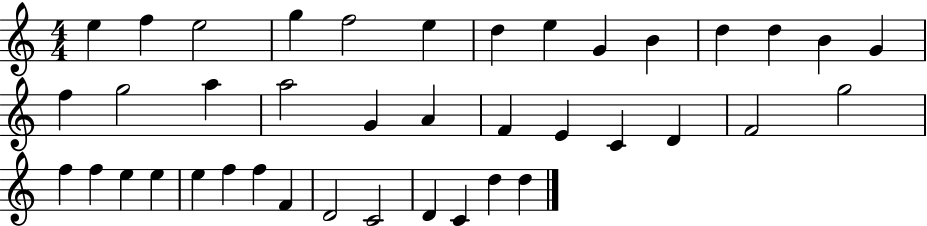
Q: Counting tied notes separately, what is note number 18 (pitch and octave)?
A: A5